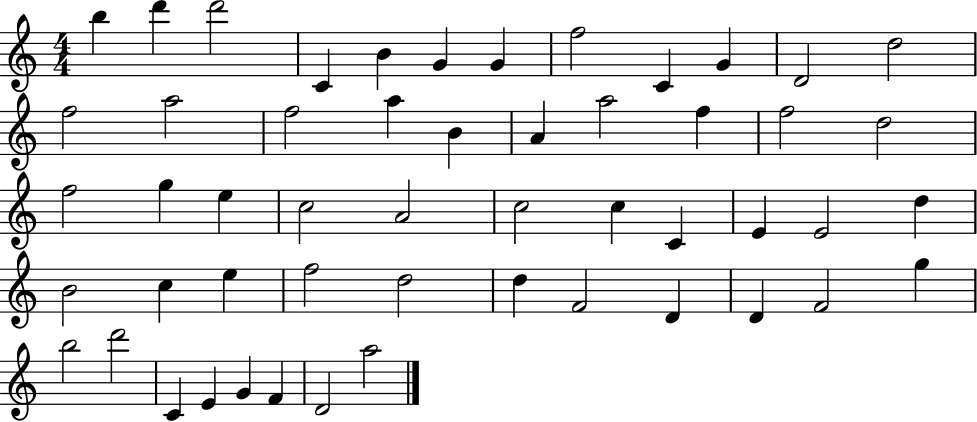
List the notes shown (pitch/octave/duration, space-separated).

B5/q D6/q D6/h C4/q B4/q G4/q G4/q F5/h C4/q G4/q D4/h D5/h F5/h A5/h F5/h A5/q B4/q A4/q A5/h F5/q F5/h D5/h F5/h G5/q E5/q C5/h A4/h C5/h C5/q C4/q E4/q E4/h D5/q B4/h C5/q E5/q F5/h D5/h D5/q F4/h D4/q D4/q F4/h G5/q B5/h D6/h C4/q E4/q G4/q F4/q D4/h A5/h